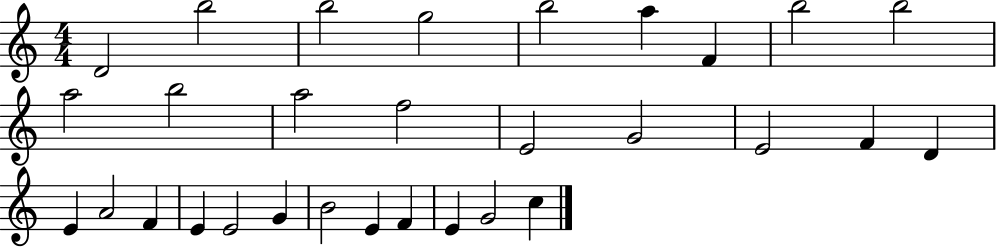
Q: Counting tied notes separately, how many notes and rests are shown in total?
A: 30